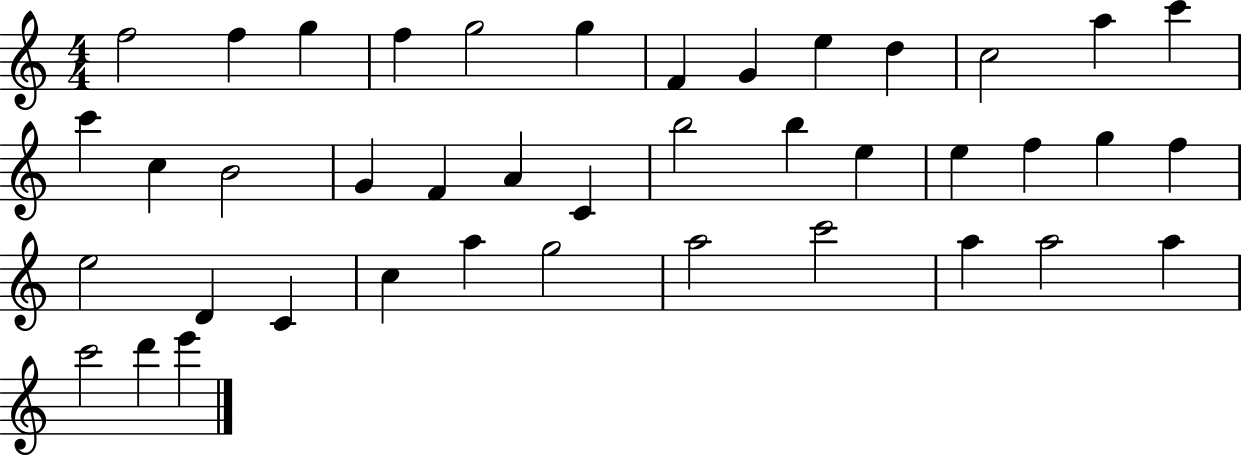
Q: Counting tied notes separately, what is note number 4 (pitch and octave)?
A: F5